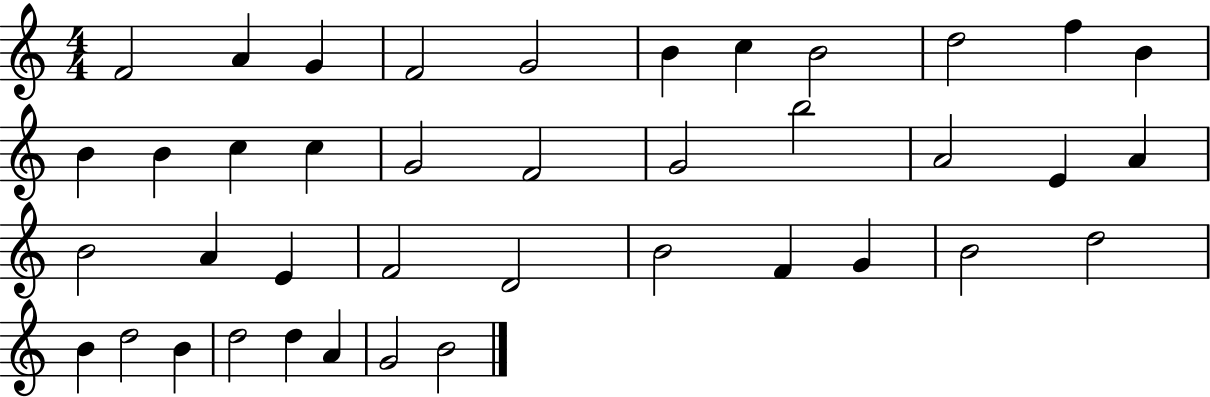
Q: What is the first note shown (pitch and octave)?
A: F4